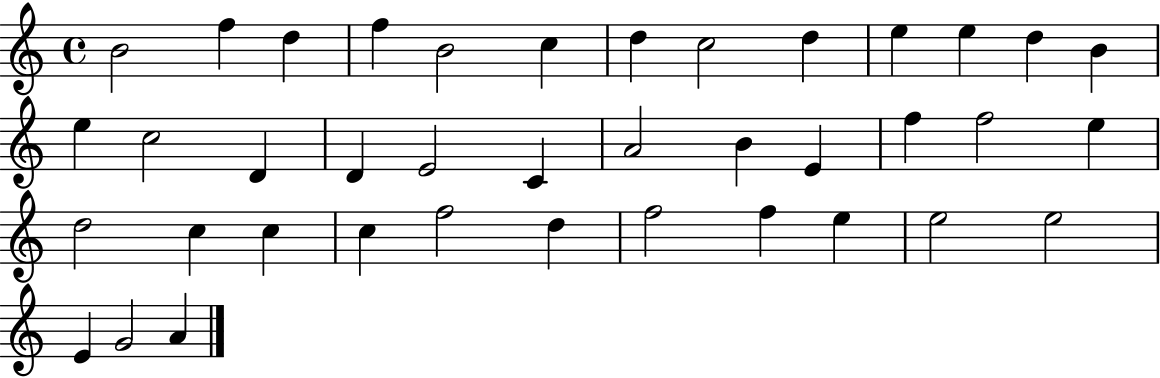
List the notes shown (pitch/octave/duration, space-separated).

B4/h F5/q D5/q F5/q B4/h C5/q D5/q C5/h D5/q E5/q E5/q D5/q B4/q E5/q C5/h D4/q D4/q E4/h C4/q A4/h B4/q E4/q F5/q F5/h E5/q D5/h C5/q C5/q C5/q F5/h D5/q F5/h F5/q E5/q E5/h E5/h E4/q G4/h A4/q